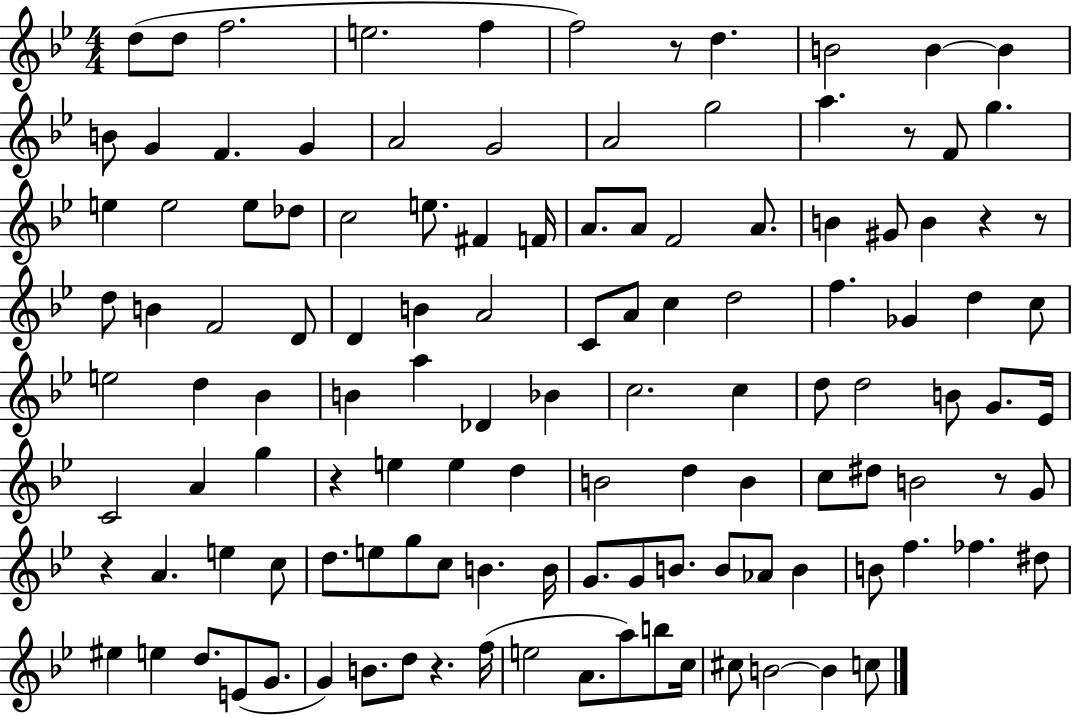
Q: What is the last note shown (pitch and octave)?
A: C5